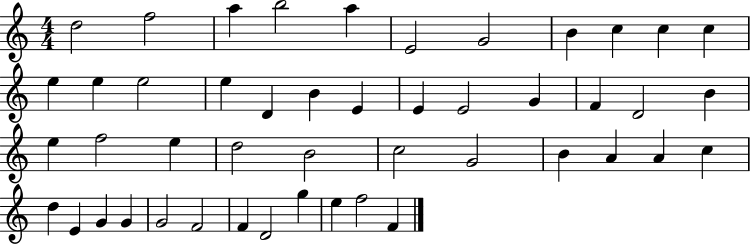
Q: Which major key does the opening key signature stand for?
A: C major